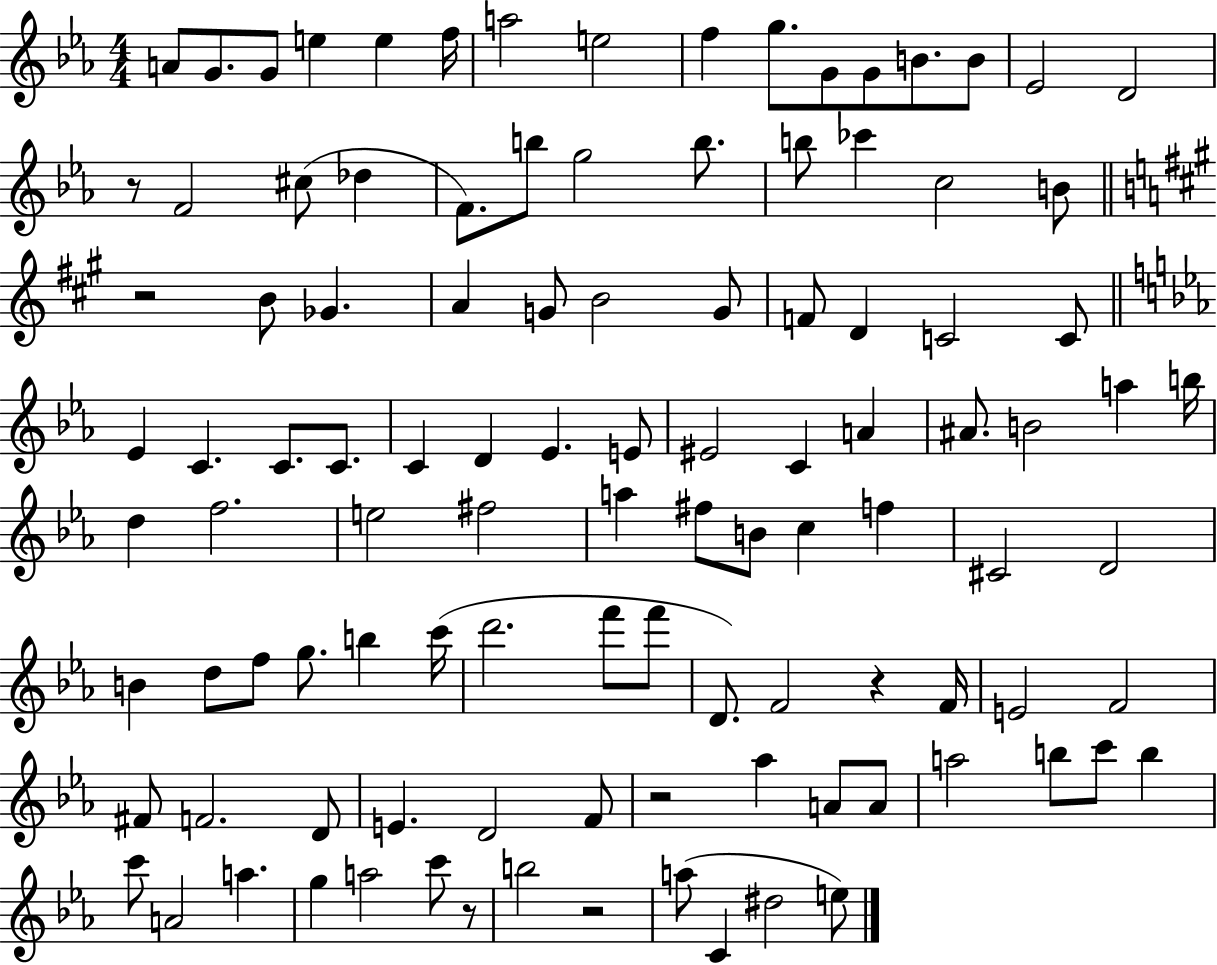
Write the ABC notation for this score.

X:1
T:
M:4/4
L:1/8
K:Eb
=A G3/2 G =e2 =e2 f/2 | =a4 =e4 | f2 g3/2 G G =B3/2 =B | E4 D4 |
z F4 (^c _d2 | F3/2) =b g4 =b3/2 | =b _c'2 =c4 =B ||
K:A
z4 B _G3 | A2 =G B4 =G | =F D2 =C4 =C ||
K:Eb
E2 C3 C3/2 C3/2 | C2 D2 E3 =E | ^E4 C2 =A2 | ^A3/2 =B4 =a2 =b/2 |
d2 f6 | =e4 ^f4 | =a2 ^f =B c2 =f2 | ^C4 D4 |
=B2 d f g3/2 =b2 (c'/2 | d'6 f' f' | D3/2) F4 z2 F/2 | =E4 F4 |
^F =F6 D | =E3 D4 F | z4 a2 =A =A | =a4 =b c' =b2 |
c' =A4 =a3 | g2 =a4 c' z | =b4 z4 | (=a C2 ^d4 =e) |]